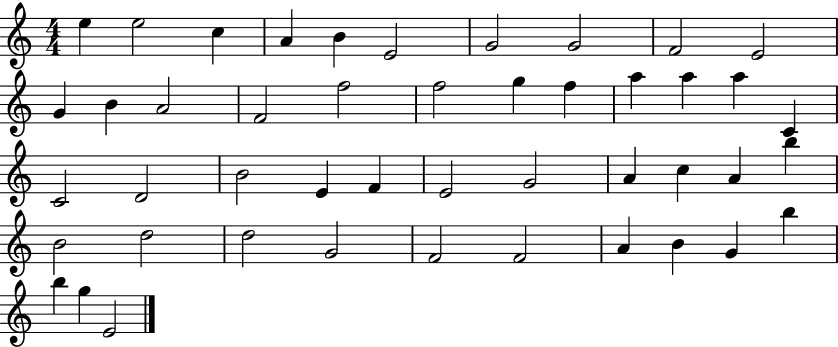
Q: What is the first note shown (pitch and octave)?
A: E5